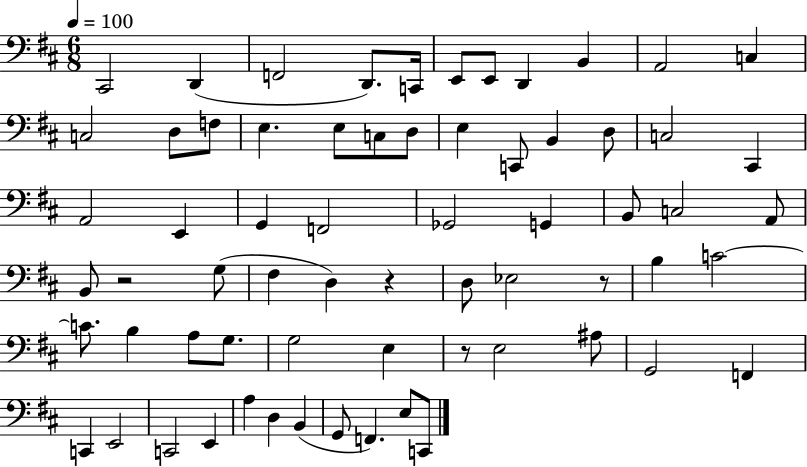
C#2/h D2/q F2/h D2/e. C2/s E2/e E2/e D2/q B2/q A2/h C3/q C3/h D3/e F3/e E3/q. E3/e C3/e D3/e E3/q C2/e B2/q D3/e C3/h C#2/q A2/h E2/q G2/q F2/h Gb2/h G2/q B2/e C3/h A2/e B2/e R/h G3/e F#3/q D3/q R/q D3/e Eb3/h R/e B3/q C4/h C4/e. B3/q A3/e G3/e. G3/h E3/q R/e E3/h A#3/e G2/h F2/q C2/q E2/h C2/h E2/q A3/q D3/q B2/q G2/e F2/q. E3/e C2/e